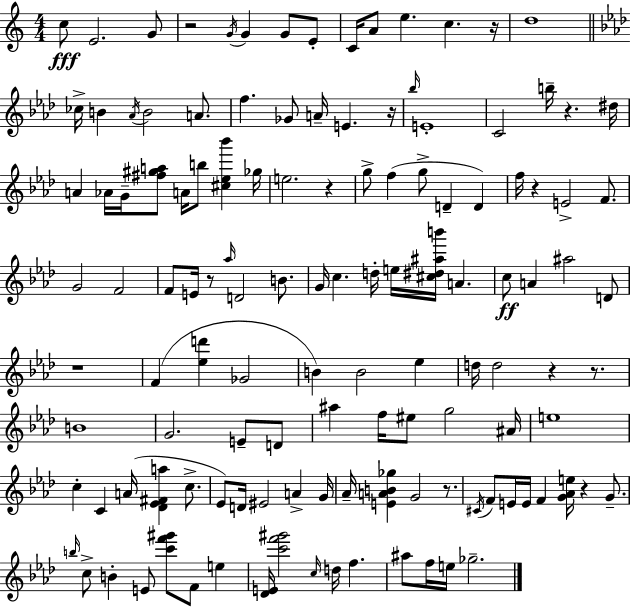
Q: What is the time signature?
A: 4/4